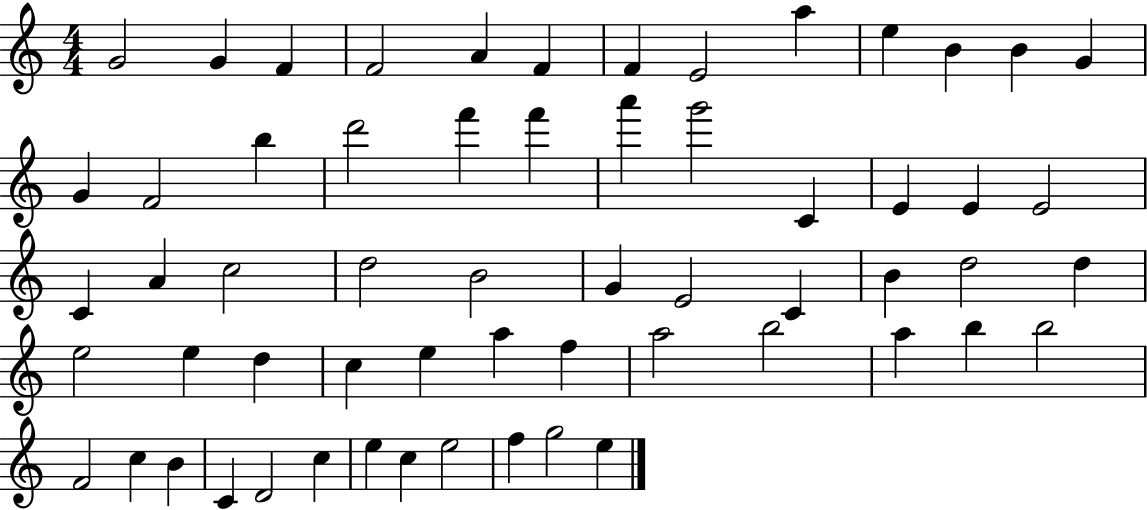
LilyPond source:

{
  \clef treble
  \numericTimeSignature
  \time 4/4
  \key c \major
  g'2 g'4 f'4 | f'2 a'4 f'4 | f'4 e'2 a''4 | e''4 b'4 b'4 g'4 | \break g'4 f'2 b''4 | d'''2 f'''4 f'''4 | a'''4 g'''2 c'4 | e'4 e'4 e'2 | \break c'4 a'4 c''2 | d''2 b'2 | g'4 e'2 c'4 | b'4 d''2 d''4 | \break e''2 e''4 d''4 | c''4 e''4 a''4 f''4 | a''2 b''2 | a''4 b''4 b''2 | \break f'2 c''4 b'4 | c'4 d'2 c''4 | e''4 c''4 e''2 | f''4 g''2 e''4 | \break \bar "|."
}